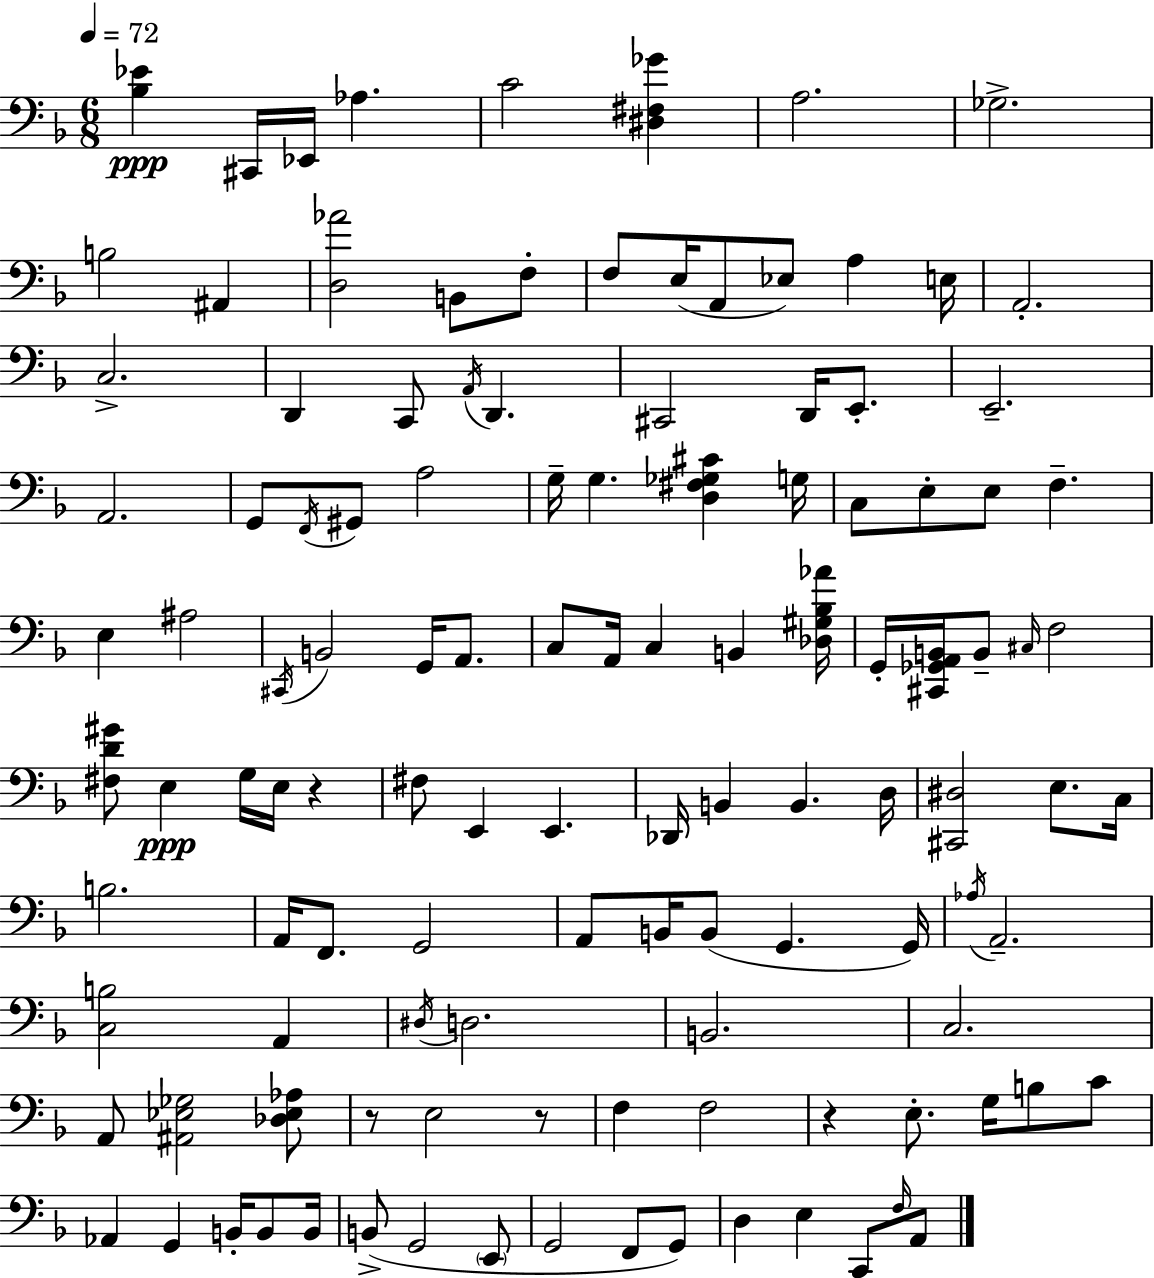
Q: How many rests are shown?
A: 4